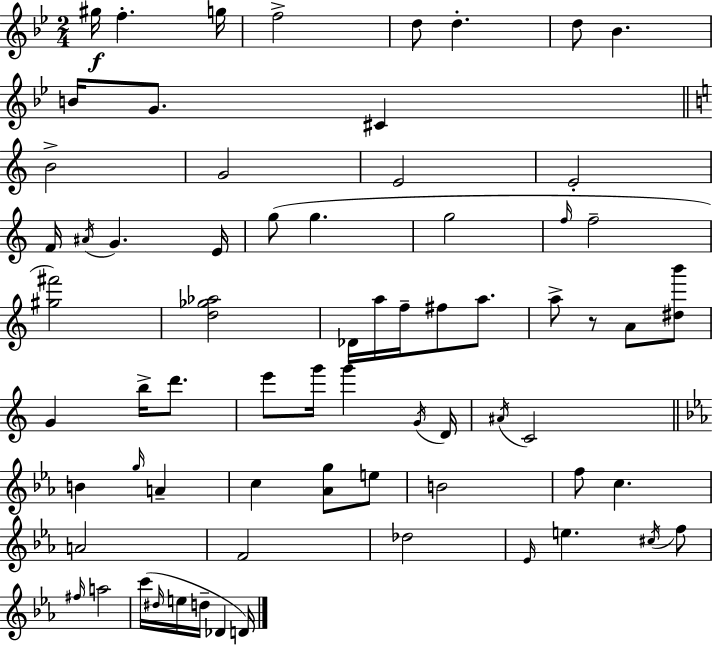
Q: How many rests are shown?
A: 1